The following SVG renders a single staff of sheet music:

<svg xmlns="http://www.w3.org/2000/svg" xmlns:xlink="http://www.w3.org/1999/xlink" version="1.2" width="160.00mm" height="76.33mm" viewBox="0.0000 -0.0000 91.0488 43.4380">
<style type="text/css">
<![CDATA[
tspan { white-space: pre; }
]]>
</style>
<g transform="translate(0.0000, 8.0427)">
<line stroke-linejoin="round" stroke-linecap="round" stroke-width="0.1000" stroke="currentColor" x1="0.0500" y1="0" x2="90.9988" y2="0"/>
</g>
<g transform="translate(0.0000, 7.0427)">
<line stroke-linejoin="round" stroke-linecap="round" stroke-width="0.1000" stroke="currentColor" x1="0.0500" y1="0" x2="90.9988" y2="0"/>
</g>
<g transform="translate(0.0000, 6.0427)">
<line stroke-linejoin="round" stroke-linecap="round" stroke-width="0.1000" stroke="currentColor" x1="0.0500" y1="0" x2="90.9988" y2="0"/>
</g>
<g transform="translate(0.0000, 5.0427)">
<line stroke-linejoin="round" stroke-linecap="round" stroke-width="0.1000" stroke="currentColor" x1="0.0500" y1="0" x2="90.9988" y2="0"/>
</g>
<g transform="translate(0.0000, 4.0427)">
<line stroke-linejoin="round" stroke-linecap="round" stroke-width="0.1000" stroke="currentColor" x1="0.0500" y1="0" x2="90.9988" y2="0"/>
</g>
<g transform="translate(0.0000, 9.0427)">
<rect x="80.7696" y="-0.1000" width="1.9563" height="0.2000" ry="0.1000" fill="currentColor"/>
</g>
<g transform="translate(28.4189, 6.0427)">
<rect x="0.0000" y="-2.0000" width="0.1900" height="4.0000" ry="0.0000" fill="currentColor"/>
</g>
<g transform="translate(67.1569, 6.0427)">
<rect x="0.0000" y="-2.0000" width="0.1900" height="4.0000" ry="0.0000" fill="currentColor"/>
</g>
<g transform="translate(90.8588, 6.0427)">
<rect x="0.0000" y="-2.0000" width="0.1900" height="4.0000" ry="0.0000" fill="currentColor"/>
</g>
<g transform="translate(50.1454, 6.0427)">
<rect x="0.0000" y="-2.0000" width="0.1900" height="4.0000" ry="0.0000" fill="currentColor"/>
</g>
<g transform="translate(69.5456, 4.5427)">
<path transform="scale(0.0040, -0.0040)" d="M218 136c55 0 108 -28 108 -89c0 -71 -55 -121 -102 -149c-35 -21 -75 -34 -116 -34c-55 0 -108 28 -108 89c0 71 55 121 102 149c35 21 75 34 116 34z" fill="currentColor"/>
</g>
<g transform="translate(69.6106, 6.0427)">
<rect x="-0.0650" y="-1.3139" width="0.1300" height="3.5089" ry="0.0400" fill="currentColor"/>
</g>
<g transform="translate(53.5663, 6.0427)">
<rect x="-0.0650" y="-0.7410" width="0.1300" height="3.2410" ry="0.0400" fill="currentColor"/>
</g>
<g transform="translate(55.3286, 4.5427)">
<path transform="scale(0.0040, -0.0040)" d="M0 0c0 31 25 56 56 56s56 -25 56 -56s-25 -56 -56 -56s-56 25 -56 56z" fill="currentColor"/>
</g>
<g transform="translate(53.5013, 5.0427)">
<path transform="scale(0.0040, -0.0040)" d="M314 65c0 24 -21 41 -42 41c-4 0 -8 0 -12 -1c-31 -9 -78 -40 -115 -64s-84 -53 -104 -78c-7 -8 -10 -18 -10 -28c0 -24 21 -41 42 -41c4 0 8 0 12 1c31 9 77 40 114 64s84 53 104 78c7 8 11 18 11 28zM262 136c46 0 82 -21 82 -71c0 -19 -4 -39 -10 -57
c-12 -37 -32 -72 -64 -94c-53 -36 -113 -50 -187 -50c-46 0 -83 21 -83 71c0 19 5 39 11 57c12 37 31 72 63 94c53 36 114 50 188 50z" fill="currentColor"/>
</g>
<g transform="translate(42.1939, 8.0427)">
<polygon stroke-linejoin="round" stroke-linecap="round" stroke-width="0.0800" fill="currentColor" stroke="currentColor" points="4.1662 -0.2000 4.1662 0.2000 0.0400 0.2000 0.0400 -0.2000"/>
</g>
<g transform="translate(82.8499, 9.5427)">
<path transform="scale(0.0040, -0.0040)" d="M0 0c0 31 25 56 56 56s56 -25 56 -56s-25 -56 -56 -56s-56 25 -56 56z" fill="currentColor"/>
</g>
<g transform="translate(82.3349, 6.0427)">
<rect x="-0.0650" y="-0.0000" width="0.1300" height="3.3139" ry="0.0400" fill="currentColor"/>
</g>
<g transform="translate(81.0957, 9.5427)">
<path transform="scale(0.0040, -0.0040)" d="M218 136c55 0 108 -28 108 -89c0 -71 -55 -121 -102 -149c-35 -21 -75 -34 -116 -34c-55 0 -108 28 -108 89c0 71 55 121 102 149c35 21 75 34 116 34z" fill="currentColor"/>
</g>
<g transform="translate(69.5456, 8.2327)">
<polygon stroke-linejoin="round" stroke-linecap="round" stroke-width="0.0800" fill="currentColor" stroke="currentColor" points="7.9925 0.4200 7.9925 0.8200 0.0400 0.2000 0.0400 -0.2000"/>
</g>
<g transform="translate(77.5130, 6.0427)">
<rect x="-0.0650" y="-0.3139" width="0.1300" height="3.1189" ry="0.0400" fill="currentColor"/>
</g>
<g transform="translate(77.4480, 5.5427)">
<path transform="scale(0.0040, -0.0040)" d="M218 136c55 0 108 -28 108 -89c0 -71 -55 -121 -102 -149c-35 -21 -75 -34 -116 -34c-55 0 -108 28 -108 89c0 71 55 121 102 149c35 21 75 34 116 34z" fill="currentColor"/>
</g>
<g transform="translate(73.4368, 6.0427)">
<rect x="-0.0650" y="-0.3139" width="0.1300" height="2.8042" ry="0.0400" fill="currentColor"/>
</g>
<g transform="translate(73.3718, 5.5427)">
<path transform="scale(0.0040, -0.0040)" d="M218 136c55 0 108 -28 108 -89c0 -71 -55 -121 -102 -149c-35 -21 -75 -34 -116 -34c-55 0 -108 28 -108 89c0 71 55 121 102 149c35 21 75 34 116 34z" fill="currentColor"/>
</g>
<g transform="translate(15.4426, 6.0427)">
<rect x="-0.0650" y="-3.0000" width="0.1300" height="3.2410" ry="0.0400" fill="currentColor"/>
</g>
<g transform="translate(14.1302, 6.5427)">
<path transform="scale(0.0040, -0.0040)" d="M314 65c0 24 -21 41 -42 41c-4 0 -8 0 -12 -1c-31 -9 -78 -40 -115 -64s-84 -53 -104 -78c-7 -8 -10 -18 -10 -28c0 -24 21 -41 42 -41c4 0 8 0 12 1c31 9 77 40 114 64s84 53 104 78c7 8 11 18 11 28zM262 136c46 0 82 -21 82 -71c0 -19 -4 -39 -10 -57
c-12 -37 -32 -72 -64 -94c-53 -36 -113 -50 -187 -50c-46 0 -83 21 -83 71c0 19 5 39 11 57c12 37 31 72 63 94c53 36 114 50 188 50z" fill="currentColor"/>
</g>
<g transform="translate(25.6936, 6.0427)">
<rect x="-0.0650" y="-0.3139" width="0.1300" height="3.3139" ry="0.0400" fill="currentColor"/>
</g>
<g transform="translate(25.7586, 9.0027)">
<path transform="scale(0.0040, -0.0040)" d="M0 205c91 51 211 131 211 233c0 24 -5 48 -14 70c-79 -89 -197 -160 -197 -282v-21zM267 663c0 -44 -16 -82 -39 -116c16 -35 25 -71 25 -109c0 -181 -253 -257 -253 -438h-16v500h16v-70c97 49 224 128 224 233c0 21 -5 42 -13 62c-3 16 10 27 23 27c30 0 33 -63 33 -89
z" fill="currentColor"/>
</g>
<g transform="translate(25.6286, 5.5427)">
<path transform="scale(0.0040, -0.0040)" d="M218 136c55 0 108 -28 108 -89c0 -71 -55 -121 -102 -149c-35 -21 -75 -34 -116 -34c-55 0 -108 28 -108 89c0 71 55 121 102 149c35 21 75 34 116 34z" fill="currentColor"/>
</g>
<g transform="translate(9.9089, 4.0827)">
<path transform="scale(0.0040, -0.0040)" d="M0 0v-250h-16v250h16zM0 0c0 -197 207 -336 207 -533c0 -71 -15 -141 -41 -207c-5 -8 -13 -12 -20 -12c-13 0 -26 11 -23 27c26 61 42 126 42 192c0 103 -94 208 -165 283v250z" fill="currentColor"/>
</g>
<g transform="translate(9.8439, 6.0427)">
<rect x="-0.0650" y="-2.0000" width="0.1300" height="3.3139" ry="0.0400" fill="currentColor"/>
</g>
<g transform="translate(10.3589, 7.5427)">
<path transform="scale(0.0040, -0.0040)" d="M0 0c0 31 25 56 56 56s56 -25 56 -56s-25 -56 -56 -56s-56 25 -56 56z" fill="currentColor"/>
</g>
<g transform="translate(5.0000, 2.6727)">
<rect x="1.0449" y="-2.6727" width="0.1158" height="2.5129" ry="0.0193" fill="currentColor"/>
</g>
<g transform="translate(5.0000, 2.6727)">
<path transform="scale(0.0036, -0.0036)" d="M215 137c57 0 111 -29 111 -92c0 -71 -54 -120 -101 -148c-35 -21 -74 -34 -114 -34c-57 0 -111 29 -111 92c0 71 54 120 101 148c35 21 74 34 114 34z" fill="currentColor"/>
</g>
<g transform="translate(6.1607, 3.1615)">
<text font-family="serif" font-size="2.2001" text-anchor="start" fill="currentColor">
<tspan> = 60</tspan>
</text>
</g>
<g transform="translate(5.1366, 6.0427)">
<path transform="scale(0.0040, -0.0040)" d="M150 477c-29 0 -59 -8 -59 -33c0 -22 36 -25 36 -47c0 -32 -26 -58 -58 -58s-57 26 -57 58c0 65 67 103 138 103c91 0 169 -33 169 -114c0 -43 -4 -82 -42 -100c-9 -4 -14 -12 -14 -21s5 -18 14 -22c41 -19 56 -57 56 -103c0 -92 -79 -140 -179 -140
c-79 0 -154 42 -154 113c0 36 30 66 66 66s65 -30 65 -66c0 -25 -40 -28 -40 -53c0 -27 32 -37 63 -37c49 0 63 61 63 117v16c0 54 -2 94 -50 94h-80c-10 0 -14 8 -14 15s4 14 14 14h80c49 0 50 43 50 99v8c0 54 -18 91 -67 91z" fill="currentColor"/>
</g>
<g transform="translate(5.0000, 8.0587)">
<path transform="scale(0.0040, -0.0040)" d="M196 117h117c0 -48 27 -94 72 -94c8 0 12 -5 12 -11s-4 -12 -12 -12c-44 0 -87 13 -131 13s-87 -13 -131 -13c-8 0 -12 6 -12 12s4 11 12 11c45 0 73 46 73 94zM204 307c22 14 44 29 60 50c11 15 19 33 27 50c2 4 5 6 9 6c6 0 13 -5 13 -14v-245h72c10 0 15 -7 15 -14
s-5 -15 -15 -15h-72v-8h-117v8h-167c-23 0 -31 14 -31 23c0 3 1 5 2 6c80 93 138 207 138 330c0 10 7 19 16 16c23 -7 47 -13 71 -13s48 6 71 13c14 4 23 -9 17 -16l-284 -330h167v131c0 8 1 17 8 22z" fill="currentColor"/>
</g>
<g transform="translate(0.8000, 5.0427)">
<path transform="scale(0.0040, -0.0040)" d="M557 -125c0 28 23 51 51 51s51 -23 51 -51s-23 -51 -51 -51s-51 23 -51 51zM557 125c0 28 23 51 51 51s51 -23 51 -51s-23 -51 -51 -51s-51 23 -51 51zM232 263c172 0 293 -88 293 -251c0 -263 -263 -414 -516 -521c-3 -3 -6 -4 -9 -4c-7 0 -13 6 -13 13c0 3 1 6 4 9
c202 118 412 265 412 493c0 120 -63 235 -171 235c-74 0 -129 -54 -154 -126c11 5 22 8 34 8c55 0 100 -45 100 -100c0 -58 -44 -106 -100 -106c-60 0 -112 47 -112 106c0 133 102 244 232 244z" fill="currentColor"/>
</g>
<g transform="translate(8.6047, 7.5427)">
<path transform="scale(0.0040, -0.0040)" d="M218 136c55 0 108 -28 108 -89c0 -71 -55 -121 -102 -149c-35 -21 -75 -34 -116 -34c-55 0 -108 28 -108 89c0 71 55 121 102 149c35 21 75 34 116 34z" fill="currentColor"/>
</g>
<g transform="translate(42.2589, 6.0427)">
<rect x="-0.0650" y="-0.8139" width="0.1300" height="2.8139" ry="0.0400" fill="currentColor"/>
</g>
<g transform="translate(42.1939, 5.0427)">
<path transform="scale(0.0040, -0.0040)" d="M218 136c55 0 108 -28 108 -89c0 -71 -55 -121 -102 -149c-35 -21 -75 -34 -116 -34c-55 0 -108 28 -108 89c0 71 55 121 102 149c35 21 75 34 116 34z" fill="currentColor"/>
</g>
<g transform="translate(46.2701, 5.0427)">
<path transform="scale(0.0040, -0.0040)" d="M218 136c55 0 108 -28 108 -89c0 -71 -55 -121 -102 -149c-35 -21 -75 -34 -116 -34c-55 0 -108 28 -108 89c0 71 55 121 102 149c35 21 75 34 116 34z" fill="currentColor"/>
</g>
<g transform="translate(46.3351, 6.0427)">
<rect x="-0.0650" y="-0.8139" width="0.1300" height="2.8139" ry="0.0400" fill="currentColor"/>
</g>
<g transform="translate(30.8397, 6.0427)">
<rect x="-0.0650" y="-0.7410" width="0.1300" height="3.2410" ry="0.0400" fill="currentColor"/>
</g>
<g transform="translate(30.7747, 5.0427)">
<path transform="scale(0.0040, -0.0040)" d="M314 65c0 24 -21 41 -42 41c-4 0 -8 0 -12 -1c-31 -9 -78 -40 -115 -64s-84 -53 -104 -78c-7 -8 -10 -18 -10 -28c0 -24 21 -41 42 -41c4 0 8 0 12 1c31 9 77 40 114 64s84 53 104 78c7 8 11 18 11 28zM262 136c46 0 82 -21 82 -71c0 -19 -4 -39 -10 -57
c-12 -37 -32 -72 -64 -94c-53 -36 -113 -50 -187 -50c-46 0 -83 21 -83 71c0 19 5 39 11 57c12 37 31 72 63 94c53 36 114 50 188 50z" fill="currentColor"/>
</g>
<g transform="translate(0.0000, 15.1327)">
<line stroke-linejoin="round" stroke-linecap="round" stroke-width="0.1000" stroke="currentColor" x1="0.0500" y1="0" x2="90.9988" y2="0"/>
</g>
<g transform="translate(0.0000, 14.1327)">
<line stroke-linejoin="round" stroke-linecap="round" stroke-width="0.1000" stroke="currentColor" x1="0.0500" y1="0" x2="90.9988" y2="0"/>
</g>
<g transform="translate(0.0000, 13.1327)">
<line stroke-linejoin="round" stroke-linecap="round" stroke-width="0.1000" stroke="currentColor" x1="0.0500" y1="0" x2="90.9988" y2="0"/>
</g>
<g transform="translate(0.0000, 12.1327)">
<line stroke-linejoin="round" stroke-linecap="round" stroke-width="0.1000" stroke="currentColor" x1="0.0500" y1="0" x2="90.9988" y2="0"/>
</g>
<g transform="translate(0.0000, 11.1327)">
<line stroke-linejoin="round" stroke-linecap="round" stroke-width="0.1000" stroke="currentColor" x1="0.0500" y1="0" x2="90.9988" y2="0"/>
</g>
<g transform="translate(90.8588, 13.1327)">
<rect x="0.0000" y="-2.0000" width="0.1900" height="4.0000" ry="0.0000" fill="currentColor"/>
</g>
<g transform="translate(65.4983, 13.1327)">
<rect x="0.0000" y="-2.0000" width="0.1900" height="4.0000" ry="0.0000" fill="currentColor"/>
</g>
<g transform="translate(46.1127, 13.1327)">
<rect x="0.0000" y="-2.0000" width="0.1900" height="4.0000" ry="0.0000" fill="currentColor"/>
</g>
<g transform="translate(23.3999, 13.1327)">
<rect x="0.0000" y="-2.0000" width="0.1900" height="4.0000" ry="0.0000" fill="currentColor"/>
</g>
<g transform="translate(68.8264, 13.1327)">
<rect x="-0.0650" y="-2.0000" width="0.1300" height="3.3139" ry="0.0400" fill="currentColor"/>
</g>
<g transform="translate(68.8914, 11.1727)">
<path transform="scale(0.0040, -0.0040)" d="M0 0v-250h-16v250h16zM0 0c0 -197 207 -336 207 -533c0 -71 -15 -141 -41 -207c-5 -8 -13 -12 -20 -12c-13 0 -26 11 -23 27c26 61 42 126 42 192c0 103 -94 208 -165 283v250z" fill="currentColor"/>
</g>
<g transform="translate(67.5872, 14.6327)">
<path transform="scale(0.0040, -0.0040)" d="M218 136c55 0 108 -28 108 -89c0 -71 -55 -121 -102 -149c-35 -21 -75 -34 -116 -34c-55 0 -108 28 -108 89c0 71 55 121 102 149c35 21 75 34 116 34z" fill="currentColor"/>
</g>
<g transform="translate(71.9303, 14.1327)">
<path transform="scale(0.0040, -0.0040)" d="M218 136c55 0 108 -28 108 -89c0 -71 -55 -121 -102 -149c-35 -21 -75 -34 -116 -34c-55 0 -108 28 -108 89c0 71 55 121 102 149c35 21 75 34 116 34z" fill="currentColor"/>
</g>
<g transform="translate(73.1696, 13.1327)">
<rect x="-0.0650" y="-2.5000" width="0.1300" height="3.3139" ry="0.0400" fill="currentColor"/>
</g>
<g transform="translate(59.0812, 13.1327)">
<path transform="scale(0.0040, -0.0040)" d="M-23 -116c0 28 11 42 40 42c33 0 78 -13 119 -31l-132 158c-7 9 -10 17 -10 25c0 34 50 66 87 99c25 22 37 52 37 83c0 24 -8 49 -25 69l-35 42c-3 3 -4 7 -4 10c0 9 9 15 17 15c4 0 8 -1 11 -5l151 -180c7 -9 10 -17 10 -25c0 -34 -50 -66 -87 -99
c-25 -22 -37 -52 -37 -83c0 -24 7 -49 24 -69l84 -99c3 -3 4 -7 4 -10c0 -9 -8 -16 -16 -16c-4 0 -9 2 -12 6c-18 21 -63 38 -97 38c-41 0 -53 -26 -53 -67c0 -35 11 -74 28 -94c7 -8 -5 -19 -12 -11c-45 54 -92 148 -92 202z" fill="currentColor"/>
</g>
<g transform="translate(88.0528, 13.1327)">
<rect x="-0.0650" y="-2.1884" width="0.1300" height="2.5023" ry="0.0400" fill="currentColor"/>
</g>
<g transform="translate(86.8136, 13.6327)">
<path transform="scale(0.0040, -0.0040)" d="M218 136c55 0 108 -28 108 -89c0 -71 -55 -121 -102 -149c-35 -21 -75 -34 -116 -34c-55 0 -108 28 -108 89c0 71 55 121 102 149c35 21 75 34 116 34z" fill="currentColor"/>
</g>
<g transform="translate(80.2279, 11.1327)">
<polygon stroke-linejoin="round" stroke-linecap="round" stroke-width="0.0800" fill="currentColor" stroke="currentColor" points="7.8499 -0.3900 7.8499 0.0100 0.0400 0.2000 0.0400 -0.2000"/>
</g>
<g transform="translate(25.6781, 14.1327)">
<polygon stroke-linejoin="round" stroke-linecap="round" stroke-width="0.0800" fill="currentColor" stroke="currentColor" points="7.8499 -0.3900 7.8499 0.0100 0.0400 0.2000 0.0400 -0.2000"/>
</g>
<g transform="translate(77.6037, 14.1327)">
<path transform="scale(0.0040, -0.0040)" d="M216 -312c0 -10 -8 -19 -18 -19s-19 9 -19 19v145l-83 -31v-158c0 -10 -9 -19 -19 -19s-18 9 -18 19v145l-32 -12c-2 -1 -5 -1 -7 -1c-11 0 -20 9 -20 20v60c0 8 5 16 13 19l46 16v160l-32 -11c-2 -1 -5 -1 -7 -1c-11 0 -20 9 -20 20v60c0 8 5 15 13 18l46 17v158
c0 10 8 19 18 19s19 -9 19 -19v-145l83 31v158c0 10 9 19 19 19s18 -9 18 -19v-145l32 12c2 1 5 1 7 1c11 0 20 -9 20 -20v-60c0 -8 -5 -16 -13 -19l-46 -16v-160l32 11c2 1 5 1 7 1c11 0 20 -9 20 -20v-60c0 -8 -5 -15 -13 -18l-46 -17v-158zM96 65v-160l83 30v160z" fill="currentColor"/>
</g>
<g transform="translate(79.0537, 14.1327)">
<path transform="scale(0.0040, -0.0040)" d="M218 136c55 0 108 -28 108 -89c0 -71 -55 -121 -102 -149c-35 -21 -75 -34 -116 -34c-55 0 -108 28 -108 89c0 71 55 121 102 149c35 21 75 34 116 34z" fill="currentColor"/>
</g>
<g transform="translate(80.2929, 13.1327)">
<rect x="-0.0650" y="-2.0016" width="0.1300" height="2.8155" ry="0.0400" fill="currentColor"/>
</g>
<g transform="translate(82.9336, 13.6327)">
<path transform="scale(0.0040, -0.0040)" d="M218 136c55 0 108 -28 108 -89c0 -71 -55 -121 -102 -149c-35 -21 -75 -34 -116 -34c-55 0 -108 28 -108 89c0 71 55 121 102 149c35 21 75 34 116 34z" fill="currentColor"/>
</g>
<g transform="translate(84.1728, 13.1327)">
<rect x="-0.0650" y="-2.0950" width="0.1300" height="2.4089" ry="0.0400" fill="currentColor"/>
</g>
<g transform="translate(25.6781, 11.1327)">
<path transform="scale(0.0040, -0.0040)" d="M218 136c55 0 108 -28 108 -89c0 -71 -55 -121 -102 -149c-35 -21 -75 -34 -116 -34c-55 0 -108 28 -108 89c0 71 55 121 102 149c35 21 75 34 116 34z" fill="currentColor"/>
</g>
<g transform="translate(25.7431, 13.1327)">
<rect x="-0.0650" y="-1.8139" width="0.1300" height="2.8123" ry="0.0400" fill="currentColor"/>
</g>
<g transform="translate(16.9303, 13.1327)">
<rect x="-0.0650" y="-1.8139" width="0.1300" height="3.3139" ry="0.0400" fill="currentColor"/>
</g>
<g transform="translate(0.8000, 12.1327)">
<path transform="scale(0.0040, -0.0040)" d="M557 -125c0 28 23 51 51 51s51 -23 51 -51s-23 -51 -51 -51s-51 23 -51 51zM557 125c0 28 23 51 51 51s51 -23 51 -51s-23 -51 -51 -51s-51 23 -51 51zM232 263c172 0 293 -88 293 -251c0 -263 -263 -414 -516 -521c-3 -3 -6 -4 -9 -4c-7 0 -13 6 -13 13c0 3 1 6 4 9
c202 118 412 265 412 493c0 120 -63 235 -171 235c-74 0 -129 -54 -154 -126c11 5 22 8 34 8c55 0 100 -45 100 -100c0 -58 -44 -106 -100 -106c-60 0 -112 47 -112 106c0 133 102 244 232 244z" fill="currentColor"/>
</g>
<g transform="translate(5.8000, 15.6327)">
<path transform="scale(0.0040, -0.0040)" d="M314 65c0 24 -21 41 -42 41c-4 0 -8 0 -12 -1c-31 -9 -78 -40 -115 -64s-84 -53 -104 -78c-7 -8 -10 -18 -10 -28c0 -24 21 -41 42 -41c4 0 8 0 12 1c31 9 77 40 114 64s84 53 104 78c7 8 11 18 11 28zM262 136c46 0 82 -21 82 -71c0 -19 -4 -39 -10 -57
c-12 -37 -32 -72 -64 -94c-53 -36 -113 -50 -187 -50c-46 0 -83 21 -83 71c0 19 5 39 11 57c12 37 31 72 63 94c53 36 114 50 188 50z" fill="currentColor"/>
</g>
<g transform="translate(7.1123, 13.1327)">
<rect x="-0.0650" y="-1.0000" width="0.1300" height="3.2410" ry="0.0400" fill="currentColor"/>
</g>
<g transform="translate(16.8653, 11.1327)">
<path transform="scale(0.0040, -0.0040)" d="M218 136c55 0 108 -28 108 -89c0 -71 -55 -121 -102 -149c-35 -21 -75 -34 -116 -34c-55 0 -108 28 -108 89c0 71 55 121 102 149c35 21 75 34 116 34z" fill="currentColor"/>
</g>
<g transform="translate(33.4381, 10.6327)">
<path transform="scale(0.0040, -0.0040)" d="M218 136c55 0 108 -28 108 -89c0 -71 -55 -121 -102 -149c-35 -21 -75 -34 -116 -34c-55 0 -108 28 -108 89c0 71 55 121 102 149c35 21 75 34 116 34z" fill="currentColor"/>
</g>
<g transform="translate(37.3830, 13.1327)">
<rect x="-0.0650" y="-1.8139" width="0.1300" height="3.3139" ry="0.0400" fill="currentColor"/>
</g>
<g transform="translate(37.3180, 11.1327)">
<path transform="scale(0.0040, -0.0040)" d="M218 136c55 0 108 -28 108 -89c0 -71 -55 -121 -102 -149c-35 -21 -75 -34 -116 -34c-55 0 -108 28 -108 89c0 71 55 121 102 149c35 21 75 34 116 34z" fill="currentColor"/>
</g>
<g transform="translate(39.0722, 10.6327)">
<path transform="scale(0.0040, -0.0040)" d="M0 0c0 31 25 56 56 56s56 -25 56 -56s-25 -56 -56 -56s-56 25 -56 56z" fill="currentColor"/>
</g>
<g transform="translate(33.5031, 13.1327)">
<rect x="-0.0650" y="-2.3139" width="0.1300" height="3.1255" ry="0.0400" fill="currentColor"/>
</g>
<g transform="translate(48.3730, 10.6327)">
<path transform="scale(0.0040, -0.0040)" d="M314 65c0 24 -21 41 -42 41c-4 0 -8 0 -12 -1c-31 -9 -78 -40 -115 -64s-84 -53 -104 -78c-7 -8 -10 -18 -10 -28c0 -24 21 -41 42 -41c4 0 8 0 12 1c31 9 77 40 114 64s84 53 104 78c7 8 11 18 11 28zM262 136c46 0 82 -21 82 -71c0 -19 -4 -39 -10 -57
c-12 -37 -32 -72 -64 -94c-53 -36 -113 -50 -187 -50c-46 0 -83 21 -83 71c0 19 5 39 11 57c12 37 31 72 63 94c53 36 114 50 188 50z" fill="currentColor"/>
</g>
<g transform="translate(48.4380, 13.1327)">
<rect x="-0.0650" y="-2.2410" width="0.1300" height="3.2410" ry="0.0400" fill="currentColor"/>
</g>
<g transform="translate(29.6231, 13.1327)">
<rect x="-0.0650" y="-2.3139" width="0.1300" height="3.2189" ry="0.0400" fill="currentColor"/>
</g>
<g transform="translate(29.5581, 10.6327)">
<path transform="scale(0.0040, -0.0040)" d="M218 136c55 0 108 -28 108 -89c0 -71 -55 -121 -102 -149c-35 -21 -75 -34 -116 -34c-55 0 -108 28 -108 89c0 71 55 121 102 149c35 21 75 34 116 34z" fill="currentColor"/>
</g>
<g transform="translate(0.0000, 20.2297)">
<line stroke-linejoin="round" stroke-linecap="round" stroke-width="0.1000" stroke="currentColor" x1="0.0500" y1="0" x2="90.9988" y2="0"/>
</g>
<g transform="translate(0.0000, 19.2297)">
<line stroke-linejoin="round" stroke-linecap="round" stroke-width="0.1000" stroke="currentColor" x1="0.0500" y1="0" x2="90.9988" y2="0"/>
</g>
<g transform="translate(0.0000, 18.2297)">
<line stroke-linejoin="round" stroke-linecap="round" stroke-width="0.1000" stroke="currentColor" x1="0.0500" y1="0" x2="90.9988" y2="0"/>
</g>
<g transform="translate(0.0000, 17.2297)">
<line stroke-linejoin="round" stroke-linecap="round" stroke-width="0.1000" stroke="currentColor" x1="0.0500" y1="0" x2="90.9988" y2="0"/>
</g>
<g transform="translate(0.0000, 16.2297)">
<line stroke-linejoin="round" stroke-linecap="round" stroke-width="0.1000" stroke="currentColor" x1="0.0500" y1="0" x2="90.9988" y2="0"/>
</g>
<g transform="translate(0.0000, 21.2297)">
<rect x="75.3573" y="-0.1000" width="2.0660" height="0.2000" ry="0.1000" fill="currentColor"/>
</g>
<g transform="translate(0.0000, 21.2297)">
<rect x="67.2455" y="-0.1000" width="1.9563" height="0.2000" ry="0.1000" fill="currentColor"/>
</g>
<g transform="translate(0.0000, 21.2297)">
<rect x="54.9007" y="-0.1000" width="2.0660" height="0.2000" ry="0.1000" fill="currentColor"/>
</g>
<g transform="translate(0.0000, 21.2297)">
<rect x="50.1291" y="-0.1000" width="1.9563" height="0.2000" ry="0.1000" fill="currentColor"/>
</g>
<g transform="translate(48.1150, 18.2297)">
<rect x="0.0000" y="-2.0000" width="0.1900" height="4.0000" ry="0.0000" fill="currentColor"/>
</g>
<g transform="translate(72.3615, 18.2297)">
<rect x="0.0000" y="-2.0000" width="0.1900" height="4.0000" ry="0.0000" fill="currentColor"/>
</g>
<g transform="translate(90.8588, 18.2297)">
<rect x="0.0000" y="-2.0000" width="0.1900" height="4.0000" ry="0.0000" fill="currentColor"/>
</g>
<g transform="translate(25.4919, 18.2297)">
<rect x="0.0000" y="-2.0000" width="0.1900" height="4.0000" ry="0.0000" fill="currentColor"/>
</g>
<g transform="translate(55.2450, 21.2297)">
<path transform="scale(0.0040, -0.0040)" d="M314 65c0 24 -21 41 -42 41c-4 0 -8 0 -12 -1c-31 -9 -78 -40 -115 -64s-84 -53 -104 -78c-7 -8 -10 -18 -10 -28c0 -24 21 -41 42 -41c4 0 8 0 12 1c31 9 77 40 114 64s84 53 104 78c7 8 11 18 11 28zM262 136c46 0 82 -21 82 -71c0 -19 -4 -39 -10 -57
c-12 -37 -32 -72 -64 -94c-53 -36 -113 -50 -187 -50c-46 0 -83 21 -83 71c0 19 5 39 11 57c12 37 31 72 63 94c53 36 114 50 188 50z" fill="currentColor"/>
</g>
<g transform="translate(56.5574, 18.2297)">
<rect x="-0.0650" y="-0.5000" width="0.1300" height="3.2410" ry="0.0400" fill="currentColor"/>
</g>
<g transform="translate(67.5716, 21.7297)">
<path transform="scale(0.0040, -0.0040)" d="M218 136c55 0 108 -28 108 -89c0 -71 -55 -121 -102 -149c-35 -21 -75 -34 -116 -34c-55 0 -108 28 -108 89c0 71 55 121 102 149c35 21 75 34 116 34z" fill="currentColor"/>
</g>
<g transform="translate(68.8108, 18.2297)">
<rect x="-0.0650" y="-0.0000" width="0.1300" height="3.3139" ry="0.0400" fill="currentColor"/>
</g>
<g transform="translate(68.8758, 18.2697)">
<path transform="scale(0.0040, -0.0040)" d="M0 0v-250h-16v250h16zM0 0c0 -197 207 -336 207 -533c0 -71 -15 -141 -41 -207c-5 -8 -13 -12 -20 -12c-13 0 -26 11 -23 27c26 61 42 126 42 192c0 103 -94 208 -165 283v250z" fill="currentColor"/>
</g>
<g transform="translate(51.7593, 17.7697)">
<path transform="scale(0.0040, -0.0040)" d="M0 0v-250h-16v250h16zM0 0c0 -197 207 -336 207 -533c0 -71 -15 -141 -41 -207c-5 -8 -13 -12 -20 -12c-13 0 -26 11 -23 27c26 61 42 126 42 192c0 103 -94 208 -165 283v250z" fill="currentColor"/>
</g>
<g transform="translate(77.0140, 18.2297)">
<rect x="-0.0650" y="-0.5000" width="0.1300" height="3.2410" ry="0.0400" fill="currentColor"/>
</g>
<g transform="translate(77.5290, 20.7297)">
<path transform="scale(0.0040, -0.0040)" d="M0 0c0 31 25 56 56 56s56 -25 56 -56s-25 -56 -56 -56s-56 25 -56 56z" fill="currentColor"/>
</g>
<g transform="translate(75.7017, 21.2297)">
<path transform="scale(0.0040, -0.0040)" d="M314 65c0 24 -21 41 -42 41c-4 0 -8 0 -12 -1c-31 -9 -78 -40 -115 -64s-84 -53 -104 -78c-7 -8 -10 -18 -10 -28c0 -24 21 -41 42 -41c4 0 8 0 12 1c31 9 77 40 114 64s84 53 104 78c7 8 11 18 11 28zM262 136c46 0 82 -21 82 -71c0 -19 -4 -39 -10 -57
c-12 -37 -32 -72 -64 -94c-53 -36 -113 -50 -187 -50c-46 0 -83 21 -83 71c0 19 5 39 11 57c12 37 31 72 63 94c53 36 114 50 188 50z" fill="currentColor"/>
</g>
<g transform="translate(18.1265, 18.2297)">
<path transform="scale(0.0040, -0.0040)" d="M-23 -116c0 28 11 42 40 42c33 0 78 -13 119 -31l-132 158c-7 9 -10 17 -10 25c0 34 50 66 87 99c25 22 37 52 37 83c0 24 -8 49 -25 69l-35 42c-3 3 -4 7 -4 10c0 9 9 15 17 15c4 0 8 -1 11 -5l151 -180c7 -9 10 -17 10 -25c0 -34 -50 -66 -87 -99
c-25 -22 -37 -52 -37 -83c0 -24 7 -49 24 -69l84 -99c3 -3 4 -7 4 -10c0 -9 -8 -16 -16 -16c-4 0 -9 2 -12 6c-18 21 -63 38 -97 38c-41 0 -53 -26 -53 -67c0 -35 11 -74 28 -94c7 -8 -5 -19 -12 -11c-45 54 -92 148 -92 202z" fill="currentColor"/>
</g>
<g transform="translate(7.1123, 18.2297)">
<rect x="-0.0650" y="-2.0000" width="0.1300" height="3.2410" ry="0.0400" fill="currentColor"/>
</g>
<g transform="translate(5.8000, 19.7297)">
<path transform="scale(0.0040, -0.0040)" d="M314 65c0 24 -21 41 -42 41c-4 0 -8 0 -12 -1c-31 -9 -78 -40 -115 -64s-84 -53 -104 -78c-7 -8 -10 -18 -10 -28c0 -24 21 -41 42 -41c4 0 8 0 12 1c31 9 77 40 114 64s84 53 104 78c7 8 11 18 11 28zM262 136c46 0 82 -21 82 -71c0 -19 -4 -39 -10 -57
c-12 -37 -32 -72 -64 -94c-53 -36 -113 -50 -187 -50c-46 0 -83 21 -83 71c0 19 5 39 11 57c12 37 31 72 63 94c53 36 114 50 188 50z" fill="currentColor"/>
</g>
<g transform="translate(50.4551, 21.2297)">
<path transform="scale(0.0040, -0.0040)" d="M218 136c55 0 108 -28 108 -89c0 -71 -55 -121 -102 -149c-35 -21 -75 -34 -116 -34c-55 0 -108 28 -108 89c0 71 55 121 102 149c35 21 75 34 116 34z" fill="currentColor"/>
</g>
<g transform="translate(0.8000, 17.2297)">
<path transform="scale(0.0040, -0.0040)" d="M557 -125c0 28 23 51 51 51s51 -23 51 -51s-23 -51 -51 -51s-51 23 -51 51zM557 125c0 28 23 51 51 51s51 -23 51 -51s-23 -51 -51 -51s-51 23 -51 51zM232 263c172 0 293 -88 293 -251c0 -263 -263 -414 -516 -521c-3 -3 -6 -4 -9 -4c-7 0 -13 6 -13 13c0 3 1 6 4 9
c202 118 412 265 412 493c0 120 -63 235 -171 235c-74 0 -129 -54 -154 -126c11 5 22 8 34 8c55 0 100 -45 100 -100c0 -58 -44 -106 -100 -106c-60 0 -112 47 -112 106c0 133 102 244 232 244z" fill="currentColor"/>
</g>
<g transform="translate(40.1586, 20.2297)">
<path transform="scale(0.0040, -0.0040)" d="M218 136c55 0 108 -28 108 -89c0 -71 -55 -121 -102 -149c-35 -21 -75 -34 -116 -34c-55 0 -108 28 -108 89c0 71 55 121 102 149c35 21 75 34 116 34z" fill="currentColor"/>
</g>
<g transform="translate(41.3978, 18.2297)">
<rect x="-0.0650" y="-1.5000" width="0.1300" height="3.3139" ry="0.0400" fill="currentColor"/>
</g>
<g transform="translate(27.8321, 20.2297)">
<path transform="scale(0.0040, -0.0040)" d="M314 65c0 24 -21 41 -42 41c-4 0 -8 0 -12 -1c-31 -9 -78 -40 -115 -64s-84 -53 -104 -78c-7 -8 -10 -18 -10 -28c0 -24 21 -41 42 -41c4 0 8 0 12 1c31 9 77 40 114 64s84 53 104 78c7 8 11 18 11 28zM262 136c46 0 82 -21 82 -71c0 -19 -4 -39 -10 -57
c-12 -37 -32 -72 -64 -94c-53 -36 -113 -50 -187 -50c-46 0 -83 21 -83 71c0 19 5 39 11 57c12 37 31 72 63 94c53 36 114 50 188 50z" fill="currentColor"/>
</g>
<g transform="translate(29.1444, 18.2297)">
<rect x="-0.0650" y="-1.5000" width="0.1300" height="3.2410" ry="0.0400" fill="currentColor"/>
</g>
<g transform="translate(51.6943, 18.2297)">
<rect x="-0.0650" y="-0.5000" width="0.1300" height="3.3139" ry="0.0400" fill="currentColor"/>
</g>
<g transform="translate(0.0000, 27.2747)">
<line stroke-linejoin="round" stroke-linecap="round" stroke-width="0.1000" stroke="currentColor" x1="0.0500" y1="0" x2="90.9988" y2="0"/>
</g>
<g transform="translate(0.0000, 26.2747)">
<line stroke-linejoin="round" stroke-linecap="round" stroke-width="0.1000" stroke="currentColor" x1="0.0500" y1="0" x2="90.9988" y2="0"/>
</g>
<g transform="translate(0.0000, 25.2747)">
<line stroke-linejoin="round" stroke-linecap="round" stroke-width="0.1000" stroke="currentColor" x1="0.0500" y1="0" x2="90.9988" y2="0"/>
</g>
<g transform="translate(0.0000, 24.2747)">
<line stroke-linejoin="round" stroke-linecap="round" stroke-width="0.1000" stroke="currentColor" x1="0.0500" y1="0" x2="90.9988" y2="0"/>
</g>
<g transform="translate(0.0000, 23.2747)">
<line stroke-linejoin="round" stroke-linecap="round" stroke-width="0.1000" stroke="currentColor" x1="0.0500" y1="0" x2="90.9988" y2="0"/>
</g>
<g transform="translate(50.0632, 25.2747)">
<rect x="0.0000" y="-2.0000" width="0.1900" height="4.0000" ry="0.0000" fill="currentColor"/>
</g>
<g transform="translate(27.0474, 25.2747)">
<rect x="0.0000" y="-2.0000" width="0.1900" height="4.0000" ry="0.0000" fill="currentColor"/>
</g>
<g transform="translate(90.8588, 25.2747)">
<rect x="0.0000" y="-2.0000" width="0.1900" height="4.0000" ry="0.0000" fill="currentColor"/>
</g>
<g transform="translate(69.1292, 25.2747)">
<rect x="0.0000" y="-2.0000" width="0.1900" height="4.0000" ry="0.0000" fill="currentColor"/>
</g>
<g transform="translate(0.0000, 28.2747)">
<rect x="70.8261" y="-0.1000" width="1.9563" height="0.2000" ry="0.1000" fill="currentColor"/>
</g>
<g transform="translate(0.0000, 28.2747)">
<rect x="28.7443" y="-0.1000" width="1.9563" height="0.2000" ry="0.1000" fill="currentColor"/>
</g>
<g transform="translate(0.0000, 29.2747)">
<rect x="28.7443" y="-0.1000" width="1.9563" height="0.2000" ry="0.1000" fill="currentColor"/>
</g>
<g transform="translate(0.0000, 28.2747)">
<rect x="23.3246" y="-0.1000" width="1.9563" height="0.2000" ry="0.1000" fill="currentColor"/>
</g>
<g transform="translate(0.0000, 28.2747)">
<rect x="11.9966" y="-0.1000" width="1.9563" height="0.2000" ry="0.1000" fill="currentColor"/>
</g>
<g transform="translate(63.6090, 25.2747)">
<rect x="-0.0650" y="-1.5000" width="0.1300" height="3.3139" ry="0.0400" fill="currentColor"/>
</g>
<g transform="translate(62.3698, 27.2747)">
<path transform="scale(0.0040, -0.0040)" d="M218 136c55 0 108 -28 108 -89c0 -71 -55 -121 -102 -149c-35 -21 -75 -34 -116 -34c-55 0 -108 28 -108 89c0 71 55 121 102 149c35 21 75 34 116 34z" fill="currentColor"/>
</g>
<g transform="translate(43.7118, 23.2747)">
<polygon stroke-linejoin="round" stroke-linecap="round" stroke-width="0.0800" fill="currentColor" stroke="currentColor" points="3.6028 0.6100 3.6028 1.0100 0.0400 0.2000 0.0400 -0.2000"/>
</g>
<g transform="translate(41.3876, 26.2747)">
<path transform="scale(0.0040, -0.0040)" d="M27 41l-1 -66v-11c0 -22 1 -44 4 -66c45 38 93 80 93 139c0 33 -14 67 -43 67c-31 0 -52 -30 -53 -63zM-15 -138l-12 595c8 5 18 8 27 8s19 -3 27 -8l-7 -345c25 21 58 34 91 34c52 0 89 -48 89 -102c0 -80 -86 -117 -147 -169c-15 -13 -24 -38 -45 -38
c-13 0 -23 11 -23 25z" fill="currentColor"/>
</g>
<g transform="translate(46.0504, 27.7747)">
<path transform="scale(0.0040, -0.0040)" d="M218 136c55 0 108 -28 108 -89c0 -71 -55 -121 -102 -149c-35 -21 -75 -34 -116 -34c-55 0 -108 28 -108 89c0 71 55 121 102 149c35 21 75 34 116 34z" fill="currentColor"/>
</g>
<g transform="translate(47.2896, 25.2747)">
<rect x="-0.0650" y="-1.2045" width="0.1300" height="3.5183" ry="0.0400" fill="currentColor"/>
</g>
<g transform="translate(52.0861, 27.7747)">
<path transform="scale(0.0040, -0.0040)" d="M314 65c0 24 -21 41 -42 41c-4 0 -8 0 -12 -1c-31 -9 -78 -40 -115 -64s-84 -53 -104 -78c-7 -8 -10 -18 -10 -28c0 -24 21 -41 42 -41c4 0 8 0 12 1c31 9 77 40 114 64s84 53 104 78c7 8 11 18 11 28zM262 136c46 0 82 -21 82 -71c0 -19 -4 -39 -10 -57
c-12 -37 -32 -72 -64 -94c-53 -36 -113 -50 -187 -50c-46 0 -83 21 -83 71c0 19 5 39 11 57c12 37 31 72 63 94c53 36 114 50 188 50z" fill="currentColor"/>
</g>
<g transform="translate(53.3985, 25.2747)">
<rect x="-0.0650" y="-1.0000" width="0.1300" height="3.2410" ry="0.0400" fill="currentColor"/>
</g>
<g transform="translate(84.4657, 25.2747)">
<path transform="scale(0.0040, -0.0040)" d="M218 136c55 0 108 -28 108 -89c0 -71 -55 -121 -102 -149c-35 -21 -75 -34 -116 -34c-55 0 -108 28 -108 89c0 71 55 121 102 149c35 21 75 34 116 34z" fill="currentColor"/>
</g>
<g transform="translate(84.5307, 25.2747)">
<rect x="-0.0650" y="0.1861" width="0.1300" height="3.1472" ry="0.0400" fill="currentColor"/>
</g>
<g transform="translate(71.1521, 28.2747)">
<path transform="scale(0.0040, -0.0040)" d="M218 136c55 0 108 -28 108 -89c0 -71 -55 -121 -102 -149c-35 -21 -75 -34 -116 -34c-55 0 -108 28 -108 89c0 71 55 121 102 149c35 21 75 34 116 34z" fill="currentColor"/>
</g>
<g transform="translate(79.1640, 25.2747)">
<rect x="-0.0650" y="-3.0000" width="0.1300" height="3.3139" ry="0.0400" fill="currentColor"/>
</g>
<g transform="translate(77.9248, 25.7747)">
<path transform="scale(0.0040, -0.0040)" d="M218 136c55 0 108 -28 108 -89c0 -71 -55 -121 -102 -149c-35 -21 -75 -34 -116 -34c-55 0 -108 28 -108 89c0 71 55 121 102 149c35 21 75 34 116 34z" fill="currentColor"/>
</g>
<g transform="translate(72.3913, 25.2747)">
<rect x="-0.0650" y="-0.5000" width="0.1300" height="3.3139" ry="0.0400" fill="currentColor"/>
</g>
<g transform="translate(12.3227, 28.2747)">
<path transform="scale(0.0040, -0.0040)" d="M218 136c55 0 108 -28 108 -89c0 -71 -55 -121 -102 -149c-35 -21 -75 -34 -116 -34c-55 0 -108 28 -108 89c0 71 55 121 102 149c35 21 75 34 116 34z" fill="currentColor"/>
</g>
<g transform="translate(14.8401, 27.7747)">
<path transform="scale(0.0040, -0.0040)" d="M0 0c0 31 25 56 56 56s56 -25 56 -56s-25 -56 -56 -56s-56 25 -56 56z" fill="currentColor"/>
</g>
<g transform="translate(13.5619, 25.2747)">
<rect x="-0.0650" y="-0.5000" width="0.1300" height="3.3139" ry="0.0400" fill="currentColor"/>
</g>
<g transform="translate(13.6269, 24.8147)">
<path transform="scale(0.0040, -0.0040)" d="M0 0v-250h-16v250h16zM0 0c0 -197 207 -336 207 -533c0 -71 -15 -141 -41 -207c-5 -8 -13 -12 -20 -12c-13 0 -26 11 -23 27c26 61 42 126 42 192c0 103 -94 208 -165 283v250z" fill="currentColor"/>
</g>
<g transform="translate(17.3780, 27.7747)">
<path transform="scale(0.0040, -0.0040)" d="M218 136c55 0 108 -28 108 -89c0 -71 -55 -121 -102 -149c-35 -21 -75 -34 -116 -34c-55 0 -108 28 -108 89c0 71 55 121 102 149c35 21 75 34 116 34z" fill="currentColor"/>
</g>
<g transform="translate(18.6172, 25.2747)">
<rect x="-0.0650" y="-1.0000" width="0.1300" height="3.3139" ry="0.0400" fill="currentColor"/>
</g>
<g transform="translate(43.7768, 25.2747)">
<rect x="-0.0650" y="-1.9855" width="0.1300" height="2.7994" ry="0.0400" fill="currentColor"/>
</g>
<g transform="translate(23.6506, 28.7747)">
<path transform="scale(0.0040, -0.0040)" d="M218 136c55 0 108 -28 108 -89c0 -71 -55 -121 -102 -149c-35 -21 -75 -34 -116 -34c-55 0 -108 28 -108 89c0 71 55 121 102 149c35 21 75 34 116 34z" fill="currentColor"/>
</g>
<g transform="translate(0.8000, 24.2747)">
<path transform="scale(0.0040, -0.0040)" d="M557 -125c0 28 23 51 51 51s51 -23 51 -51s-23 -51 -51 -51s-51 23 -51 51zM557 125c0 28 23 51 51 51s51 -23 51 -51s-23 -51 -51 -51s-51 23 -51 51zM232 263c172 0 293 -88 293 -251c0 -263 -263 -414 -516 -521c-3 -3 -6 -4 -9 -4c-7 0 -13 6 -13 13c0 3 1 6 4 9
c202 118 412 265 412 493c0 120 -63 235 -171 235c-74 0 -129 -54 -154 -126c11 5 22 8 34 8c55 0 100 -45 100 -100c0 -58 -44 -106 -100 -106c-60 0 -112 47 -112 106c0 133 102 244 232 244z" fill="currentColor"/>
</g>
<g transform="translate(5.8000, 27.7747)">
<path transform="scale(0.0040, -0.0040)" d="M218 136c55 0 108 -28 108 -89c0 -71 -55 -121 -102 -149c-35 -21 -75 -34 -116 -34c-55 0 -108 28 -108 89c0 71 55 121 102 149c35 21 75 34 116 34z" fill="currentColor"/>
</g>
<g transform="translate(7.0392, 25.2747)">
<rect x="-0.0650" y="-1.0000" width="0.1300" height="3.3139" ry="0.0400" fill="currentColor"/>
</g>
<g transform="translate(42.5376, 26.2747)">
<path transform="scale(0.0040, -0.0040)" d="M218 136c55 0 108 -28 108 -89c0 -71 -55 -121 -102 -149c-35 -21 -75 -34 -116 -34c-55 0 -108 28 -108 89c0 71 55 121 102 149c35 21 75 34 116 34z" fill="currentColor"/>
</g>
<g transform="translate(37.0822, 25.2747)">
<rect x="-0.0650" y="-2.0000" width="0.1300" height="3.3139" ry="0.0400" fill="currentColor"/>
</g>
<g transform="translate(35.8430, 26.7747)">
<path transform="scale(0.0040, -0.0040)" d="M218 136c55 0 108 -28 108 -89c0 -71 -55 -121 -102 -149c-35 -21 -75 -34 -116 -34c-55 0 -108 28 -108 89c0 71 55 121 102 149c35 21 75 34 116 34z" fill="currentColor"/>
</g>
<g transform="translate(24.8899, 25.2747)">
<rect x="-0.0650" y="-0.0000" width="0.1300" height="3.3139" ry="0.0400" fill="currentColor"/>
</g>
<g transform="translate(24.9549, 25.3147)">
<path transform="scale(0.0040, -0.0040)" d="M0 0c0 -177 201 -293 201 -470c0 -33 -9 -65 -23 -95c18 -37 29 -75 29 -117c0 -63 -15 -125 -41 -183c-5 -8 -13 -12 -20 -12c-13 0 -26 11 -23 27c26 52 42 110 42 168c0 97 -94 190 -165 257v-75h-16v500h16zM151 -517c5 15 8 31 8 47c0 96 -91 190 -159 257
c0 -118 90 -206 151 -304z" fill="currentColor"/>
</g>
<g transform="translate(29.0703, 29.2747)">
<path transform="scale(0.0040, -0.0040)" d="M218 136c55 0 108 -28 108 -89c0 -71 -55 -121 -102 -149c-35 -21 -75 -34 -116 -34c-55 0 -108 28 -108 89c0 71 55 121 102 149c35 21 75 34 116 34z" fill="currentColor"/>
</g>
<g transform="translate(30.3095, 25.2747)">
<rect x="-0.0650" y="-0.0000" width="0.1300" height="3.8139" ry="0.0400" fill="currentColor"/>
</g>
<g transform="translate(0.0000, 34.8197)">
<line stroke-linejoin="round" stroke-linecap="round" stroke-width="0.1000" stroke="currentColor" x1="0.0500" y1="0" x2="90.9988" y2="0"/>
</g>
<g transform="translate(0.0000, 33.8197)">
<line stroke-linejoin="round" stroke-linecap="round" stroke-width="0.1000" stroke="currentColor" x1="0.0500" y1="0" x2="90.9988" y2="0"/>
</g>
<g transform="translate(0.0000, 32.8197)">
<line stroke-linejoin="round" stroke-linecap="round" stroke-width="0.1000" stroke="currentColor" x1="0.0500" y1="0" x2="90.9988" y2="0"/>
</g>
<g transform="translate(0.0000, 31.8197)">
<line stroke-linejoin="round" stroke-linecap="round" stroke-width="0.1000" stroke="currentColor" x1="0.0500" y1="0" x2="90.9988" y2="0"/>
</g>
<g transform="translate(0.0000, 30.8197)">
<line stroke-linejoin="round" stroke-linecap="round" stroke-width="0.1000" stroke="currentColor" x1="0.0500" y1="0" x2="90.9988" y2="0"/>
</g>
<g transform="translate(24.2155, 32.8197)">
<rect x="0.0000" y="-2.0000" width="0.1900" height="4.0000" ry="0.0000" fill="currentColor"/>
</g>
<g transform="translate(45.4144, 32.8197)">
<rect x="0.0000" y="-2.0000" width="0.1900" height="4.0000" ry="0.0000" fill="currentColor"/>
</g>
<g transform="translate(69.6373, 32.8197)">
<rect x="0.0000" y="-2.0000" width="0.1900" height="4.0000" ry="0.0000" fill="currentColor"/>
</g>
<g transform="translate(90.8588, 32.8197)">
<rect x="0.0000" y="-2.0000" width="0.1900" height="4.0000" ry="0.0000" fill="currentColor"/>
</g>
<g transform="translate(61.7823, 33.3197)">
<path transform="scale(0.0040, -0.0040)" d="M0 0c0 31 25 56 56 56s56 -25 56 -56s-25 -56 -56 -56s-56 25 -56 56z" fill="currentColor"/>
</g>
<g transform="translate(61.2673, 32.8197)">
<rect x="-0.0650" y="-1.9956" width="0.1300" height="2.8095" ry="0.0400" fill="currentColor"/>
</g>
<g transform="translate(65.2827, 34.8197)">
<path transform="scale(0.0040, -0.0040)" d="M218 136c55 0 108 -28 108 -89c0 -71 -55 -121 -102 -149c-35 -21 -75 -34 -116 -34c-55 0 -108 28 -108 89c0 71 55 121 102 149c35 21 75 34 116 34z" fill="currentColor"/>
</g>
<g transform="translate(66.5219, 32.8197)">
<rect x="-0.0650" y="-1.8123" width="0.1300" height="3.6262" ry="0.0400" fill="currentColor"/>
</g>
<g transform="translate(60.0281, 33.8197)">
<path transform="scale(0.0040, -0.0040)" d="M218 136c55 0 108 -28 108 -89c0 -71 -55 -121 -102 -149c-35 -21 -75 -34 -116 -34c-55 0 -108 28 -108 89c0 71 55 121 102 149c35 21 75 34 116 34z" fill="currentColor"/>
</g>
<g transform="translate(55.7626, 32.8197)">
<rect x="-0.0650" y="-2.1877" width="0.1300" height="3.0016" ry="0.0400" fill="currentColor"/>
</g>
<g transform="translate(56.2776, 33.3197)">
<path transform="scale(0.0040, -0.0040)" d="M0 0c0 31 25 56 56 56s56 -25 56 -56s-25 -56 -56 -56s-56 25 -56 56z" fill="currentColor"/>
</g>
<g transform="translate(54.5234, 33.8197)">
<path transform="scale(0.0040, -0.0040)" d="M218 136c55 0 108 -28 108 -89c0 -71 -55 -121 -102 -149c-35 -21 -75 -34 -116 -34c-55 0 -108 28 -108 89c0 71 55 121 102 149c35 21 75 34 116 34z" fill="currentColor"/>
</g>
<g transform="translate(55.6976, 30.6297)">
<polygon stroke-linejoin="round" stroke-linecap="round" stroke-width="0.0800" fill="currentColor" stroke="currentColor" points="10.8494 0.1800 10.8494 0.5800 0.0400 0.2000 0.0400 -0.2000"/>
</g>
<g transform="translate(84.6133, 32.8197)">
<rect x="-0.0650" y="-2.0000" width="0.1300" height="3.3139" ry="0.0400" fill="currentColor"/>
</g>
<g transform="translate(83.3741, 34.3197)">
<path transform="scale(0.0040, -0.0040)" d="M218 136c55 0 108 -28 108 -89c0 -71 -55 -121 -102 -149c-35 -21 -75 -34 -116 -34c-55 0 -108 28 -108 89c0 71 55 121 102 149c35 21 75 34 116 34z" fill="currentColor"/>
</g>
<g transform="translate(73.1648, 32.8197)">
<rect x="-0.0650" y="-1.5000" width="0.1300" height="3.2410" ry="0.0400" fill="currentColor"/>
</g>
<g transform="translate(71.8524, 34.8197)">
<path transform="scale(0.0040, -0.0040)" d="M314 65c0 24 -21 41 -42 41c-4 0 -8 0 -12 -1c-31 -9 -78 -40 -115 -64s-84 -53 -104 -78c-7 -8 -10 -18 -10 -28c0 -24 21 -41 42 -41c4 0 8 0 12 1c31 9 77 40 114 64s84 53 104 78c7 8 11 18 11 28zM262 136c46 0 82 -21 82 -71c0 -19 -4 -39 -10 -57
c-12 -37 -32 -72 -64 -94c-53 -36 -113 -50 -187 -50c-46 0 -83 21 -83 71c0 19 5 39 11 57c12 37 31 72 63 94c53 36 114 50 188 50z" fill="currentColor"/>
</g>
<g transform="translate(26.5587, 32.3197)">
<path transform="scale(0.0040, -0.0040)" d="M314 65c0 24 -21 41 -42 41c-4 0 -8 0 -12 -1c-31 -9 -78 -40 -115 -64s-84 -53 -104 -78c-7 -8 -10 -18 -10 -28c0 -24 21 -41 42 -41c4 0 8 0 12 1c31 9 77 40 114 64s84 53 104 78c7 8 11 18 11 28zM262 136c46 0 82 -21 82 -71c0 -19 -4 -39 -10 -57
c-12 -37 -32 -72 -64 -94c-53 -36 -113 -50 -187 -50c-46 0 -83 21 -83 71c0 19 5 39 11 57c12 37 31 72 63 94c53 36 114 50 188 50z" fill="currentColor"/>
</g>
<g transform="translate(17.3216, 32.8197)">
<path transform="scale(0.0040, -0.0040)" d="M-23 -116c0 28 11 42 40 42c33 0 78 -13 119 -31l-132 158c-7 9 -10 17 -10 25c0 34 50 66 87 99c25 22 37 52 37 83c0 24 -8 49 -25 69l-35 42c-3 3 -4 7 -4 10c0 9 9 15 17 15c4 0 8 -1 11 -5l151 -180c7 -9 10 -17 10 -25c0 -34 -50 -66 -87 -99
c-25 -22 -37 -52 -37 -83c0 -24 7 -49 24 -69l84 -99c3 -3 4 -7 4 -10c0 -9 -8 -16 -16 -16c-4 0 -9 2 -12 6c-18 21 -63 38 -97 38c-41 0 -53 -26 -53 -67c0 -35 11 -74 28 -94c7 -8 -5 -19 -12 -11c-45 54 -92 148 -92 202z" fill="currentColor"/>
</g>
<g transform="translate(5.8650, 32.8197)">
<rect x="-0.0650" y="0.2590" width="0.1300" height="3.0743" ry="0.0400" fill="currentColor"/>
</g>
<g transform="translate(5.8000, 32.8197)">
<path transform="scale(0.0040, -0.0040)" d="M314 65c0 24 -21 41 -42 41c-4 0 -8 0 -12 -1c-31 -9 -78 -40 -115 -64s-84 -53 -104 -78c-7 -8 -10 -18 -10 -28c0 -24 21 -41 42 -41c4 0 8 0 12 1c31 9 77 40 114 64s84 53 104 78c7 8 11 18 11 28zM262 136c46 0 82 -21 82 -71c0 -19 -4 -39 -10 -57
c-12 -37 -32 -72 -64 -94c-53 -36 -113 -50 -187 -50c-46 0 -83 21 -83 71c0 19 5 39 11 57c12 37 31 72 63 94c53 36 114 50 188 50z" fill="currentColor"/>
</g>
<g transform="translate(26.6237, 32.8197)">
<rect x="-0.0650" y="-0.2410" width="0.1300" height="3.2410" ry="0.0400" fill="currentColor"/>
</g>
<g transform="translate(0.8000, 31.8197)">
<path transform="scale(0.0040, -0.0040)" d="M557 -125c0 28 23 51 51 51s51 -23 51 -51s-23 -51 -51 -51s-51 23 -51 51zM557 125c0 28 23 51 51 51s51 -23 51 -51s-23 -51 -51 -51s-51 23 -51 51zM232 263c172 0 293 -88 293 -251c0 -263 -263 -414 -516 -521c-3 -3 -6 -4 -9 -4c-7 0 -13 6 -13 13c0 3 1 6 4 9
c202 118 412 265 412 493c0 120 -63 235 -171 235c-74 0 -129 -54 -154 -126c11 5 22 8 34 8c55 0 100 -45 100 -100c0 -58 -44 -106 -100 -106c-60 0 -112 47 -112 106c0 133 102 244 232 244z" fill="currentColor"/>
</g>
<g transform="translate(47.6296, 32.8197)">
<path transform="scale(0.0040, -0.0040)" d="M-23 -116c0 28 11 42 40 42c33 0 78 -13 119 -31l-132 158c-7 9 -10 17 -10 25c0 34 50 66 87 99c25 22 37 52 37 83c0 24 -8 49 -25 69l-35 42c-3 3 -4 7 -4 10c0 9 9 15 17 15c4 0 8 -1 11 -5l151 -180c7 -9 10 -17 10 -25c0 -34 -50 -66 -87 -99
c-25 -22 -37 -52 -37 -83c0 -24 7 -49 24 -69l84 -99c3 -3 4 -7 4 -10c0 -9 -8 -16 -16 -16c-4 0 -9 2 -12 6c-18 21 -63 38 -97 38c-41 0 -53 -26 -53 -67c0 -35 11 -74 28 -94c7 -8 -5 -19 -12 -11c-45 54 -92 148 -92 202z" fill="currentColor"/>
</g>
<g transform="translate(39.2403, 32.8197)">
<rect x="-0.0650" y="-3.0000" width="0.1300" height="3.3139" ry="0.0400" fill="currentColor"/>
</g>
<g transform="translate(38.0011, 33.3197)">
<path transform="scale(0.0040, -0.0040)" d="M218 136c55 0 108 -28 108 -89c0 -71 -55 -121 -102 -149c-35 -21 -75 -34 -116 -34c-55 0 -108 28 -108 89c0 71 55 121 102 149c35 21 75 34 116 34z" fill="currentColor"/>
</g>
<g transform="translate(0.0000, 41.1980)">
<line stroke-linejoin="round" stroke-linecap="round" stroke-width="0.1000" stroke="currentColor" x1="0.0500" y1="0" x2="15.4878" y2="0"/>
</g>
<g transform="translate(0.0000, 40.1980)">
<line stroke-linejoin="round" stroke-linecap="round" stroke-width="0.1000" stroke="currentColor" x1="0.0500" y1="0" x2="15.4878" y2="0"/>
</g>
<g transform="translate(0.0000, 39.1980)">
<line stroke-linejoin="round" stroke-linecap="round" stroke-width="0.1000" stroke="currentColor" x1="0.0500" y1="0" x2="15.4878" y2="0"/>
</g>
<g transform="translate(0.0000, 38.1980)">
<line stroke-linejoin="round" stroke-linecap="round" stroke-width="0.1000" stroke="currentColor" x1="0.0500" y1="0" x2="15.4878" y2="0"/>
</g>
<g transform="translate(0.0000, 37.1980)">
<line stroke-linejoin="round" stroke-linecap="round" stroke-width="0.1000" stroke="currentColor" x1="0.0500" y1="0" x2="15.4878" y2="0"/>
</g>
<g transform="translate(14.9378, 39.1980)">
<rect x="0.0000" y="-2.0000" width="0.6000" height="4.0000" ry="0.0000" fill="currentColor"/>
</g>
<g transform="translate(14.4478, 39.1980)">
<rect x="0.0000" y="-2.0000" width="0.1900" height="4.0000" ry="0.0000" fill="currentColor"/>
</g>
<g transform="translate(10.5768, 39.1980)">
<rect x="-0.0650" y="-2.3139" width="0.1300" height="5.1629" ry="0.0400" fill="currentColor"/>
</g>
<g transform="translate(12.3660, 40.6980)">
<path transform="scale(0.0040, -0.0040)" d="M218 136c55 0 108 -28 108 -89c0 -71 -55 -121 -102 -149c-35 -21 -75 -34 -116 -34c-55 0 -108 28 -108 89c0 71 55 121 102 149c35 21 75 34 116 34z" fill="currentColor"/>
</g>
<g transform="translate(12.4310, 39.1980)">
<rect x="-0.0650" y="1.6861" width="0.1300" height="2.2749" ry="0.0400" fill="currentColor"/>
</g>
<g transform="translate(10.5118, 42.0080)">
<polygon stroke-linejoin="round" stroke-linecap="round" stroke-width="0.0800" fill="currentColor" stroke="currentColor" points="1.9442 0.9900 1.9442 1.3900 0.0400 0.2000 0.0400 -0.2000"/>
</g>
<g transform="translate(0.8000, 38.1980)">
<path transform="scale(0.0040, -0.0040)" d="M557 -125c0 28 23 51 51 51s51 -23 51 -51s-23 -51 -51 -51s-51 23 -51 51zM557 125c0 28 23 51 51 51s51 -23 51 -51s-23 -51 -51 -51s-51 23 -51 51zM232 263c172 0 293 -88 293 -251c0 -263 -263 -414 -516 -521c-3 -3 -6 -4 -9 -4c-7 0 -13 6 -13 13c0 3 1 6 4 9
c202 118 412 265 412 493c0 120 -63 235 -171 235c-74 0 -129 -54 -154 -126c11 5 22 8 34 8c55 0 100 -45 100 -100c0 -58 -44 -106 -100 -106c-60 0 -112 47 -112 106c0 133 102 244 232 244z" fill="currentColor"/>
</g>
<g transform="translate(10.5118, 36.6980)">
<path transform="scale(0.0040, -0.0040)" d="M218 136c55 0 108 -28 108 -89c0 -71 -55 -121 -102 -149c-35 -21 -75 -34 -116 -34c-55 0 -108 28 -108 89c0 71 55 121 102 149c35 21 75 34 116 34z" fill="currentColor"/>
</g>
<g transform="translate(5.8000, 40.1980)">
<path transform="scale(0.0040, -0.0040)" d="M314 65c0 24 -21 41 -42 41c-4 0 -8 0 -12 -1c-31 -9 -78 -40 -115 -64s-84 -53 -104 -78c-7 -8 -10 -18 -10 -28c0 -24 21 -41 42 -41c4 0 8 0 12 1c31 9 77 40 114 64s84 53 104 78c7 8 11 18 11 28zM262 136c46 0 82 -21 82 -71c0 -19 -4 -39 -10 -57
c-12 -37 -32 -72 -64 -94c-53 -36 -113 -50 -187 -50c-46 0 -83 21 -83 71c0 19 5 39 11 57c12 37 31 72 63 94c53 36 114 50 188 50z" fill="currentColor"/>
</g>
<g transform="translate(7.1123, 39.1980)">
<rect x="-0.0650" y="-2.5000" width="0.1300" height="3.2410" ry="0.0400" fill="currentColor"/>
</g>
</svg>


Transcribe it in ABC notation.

X:1
T:
M:3/4
L:1/8
Q:1/4=60
K:C clef=bass
A,,3/2 C,4 E,/2 | F,4 F, F, | F,6 | G, E, E, D,,3 |
F,,4 A,2 | A, B, B, A,3 | B,4 z2 | A,, B,,2 ^B,, C, C, |
A,,4 z2 | G,,4 G,,2 | E,, E,,4 D,, | E,,6 |
F,,2 E,,3/2 F,,2 D,,/2 | C,,2 A,,2 _B,, F,, | F,,4 G,,2 | E,,2 C,2 D,2 |
D,4 z2 | E,4 C,2 | z2 B,,3/2 B,,3/2 G,, | G,,4 A,,2 |
B,,4 B, A,, |]